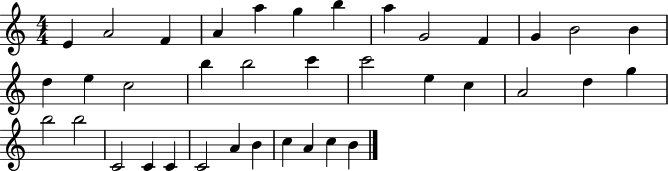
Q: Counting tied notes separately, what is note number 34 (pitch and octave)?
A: C5